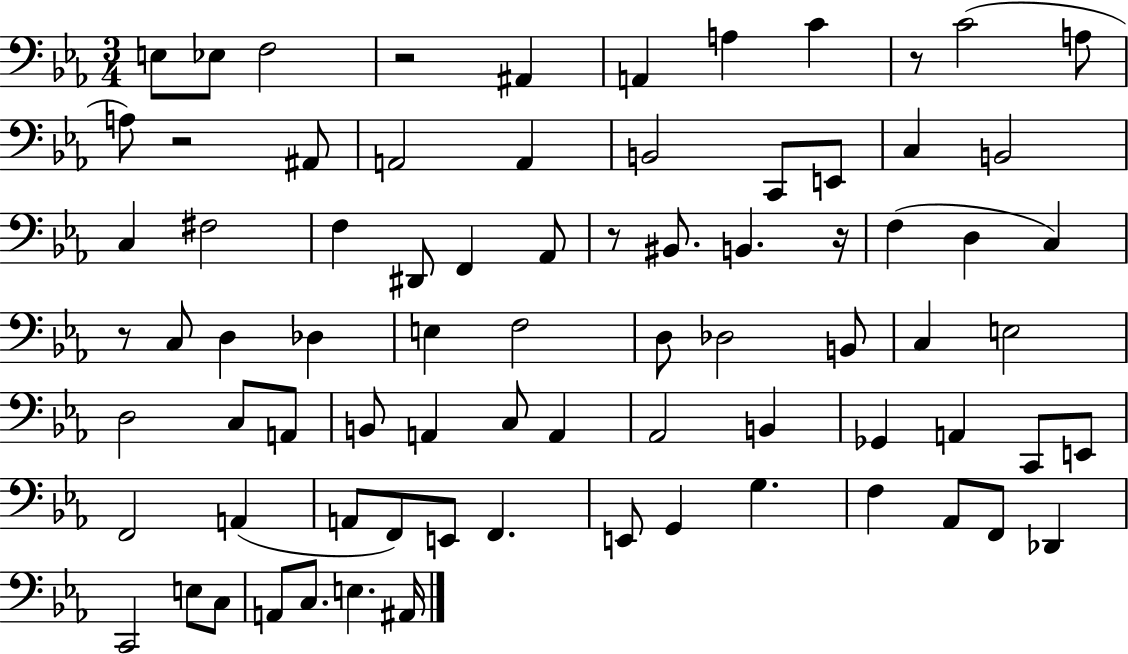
X:1
T:
M:3/4
L:1/8
K:Eb clef=bass
=E, _E, F,4 | z4 ^A,,2 | =A,,2 =A,2 C2 | z (C4 =A, |
=A,) z4 ^A,, | =A,,4 =A,,2 | =B,,4 C,, =E,, | C,2 =B,,4 |
C,2 ^F,4 | F,2 ^D,, F,,2 A,, | z ^B,,3/2 =B,,3 z/2 | (F,2 D,2 C,2) |
z C, D,2 _D,2 | =E,2 F,4 | D, _D,4 =B,, | C,2 =E,4 |
D,4 C, =A,, | =B,, =A,,2 C, =A,,2 | A,,4 =B,,2 | _G,,2 =A,,2 C,, =E,, |
F,,4 (=A,,2 | =A,, F,,) =E,, F,,3 | =E,, G,,2 G,3 | F,2 A,, F,, _D,,2 |
C,,4 =E, C, | =A,, C,3/2 =E,3 ^A,,/2 |]